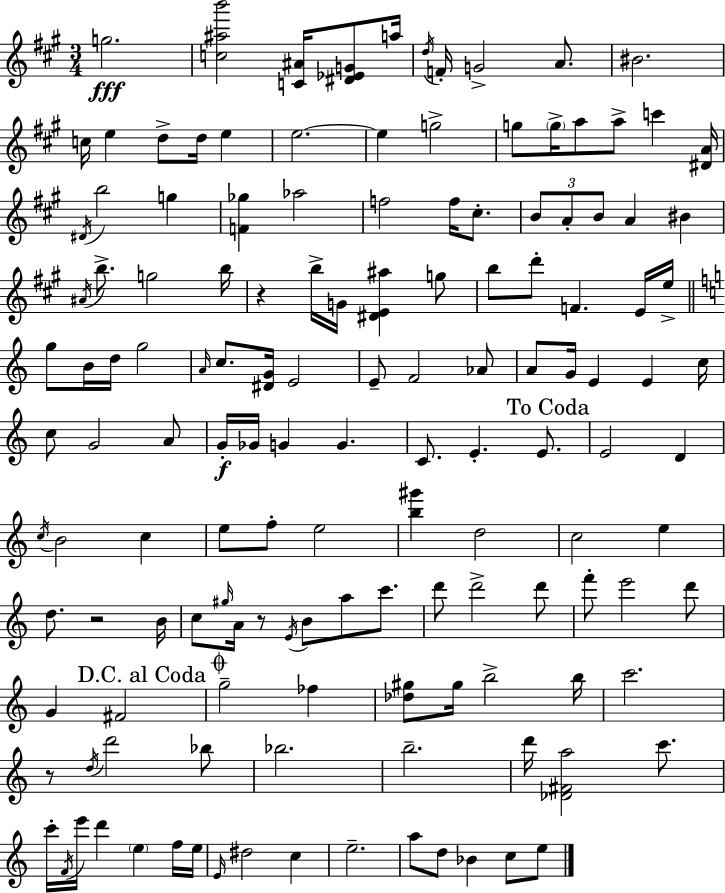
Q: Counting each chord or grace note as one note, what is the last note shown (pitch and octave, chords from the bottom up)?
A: E5